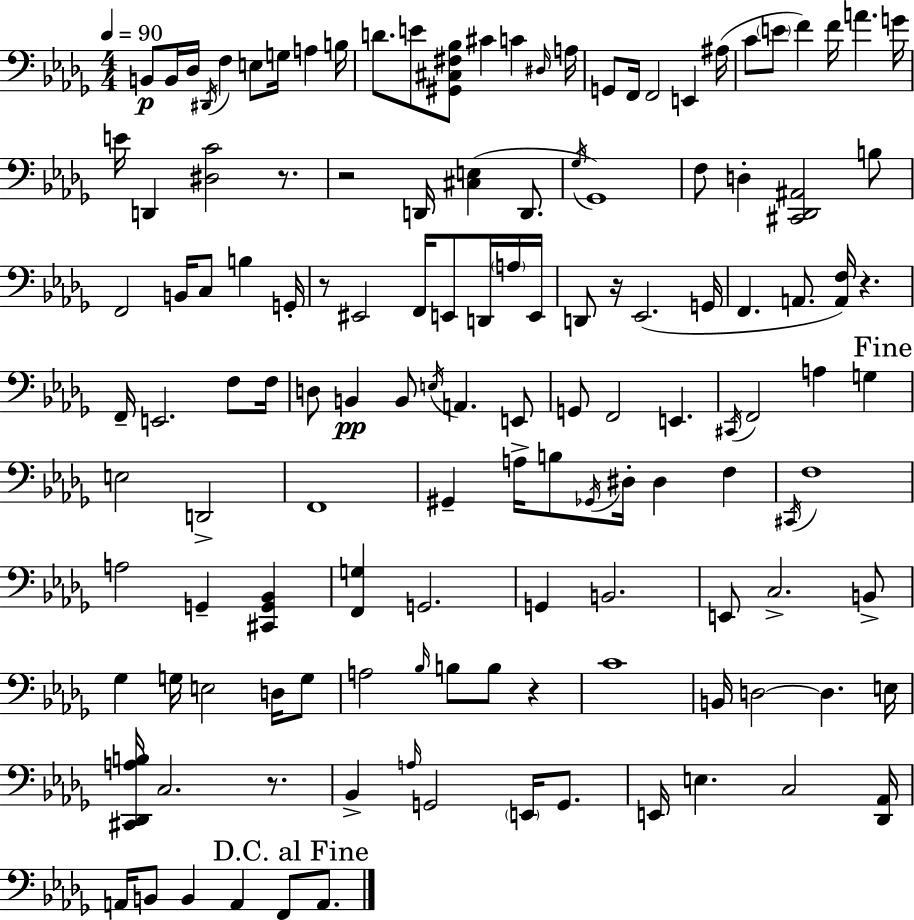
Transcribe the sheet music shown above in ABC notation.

X:1
T:
M:4/4
L:1/8
Q:1/4=90
K:Bbm clef=bass
!p!=B,, =B,,/2 D,/2 {/^D,,/2} F,2 =E, =G,/2 =A,2 =B,/2 | =D3/2 =E [^G,,^C,^F,B,] ^C2 =C2 {^D,/2} =A,/2 | =G,, F,,/2 F,,4 =E,,2 (^A,/2 | C =E F2) F/2 =A3 =G/2 |
=E/2 =D,,2 [^D,C]4 z3/2 | z4 =D,,/2 ([^C,=E,]2 =D,,3/2 | {/G,/2} G,,8) | F, .=D,2 [^C,,_D,,^A,,]4 =B, |
F,,4 =B,,/2 C, =B,2 .=G,,/2 | z ^E,,4 F,,/2 =E,, =D,,/2 =A,/2 =E,,/2 | =D,, z/2 (E,,6 =G,,/2 | F,,3 =A,,3/2 [=A,,F,]/2) z3 |
!tenuto!F,,/2 =E,,6 F, F,/2 | =D, !pp!=B,,2 =B,, {/=E,/2} =A,,3 =E,, | =G,, F,,4 =E,,3 | {/^C,,/2} F,,4 =A,2 =G,2 "^Fine"|
=E,4 !accent!=D,,4 | F,,8 | !tenuto!^G,,2 !accent!=A,/2 =B, {/_G,,/2} .^D,/2 ^D,2 F,2 | {/^C,,/2} F,8 |
=A,4 !tenuto!=G,,2 [^C,,=G,,B,,]2 | [F,,=G,]2 =G,,6 | =G,,2 =B,,6 | =E,, !accent!C,6 !accent!=B,, |
G,2 =G,/2 =E,4 =D,/2 =G, | =A,4 {B,/2} =B, =B, z2 | C8 | =B,,/2 =D,4- =D,3 =E,/2 |
[^C,,D,,=A,=B,]/2 =C,6 z3/2 | !accent!B,,2 {=A,/2} =G,,4 =E,,/2 =G,,3/2 | =E,,/2 =E,3 C,4 [D,,A,,]/2 | =A,,/2 =B,, =B,,2 =A,,2 F,, =A,,3/2 "^D.C. al Fine"|]